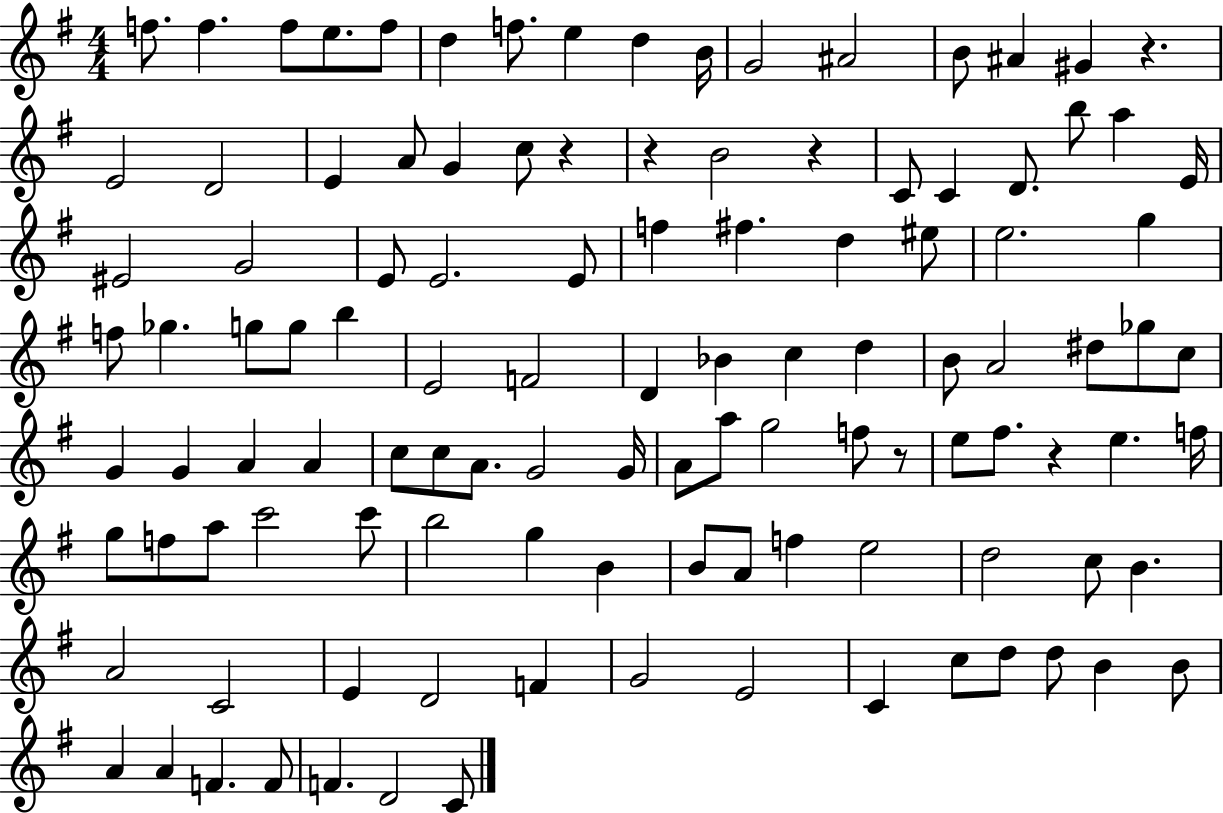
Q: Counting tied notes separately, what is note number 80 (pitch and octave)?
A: B4